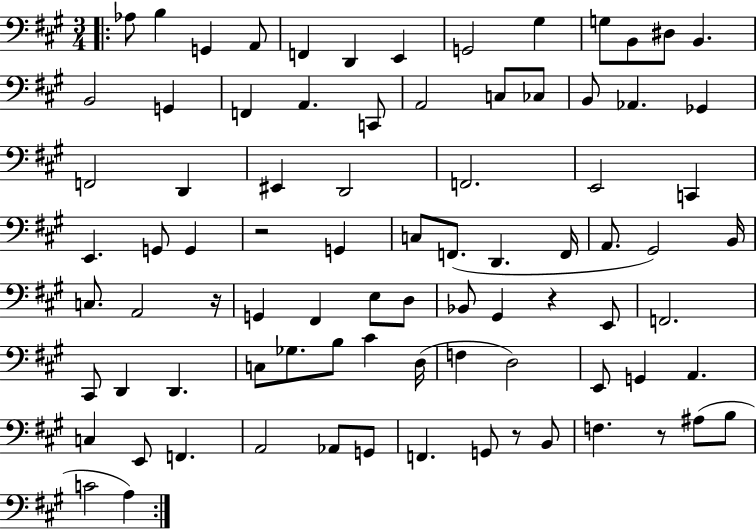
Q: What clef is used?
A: bass